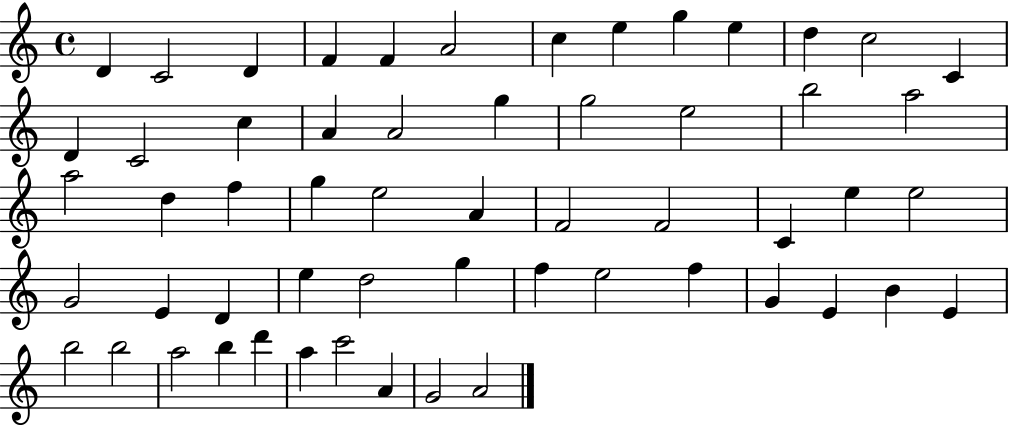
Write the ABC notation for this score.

X:1
T:
M:C
L:1/8
K:C
D2 C4 D2 | F2 F2 A4 | c2 e2 g2 e2 | d2 c4 C2 |
D2 C4 c2 | A2 A4 g2 | g4 e4 | b4 a4 |
a4 d2 f2 | g2 e4 A2 | F4 F4 | C2 e2 e4 |
G4 E2 D2 | e2 d4 g2 | f2 e4 f2 | G2 E2 B2 E2 |
b4 b4 | a4 b2 d'2 | a2 c'4 A2 | G4 A4 |]